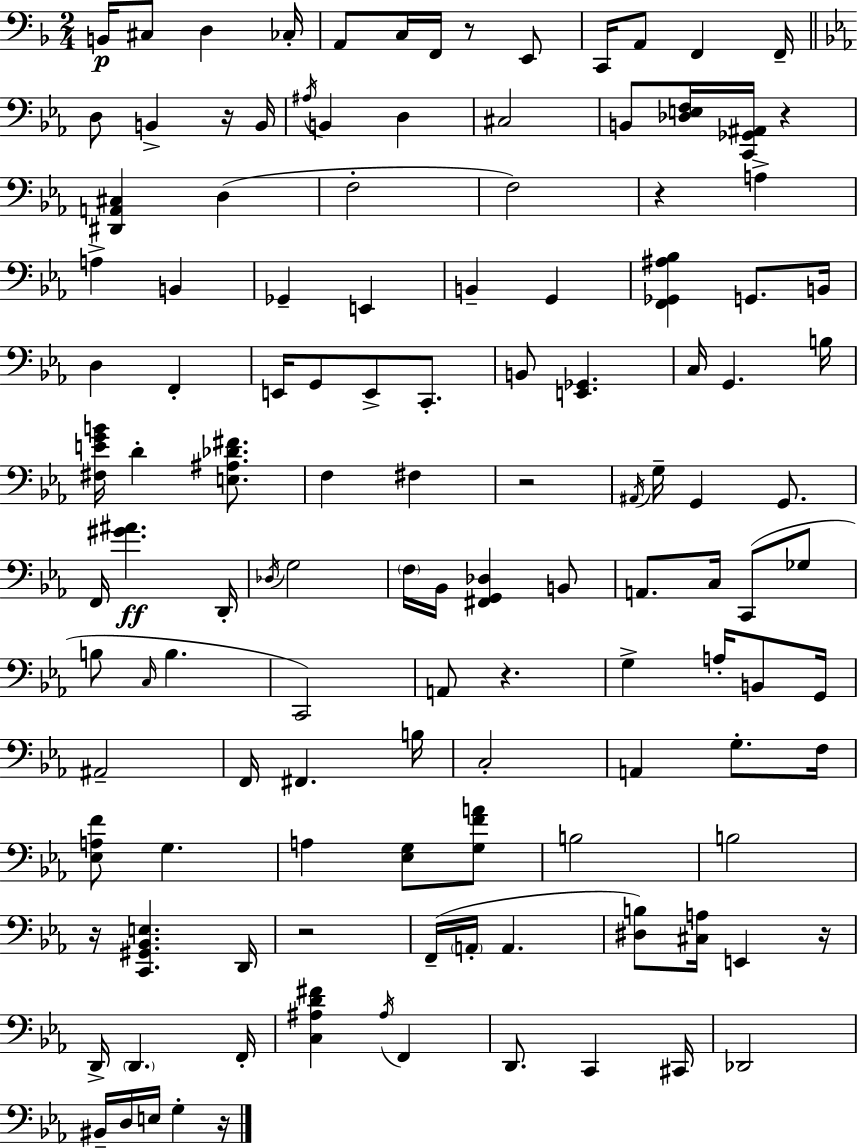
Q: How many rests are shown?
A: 10